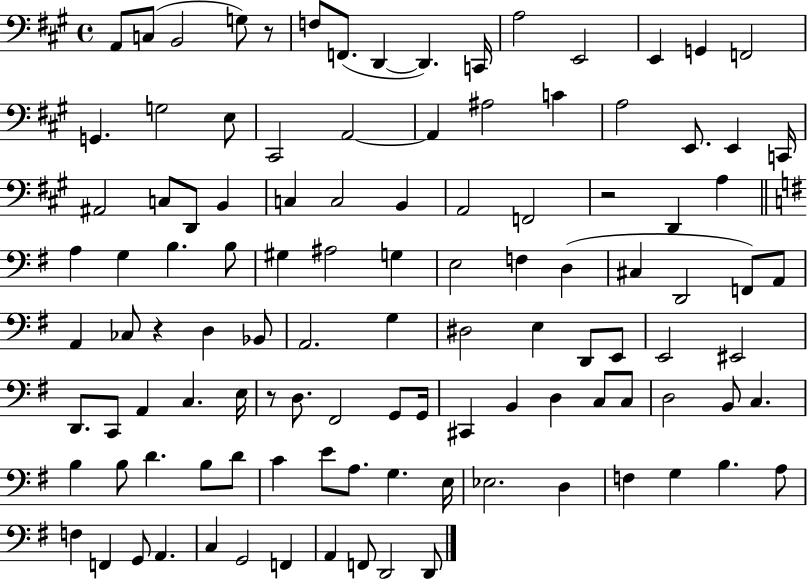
A2/e C3/e B2/h G3/e R/e F3/e F2/e. D2/q D2/q. C2/s A3/h E2/h E2/q G2/q F2/h G2/q. G3/h E3/e C#2/h A2/h A2/q A#3/h C4/q A3/h E2/e. E2/q C2/s A#2/h C3/e D2/e B2/q C3/q C3/h B2/q A2/h F2/h R/h D2/q A3/q A3/q G3/q B3/q. B3/e G#3/q A#3/h G3/q E3/h F3/q D3/q C#3/q D2/h F2/e A2/e A2/q Cb3/e R/q D3/q Bb2/e A2/h. G3/q D#3/h E3/q D2/e E2/e E2/h E#2/h D2/e. C2/e A2/q C3/q. E3/s R/e D3/e. F#2/h G2/e G2/s C#2/q B2/q D3/q C3/e C3/e D3/h B2/e C3/q. B3/q B3/e D4/q. B3/e D4/e C4/q E4/e A3/e. G3/q. E3/s Eb3/h. D3/q F3/q G3/q B3/q. A3/e F3/q F2/q G2/e A2/q. C3/q G2/h F2/q A2/q F2/e D2/h D2/e